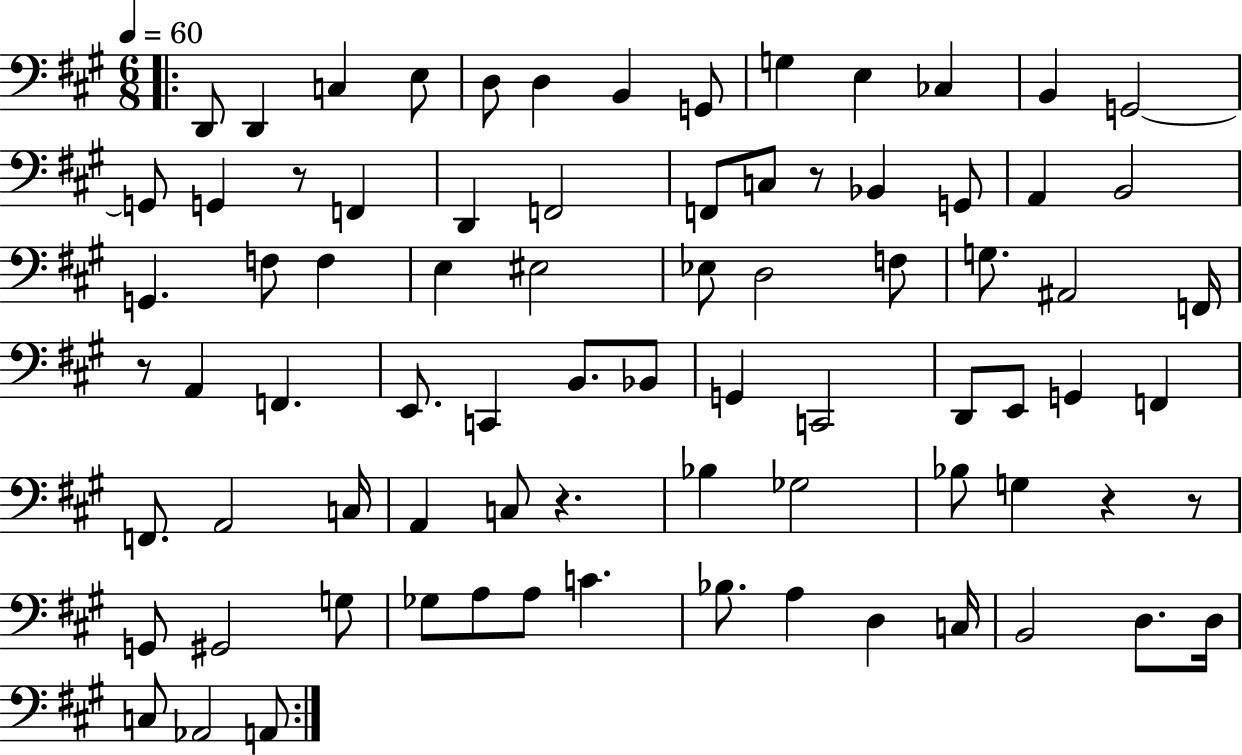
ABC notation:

X:1
T:
M:6/8
L:1/8
Q:1/4=60
K:A clef=bass
|: D,, D,,2 =C,2 E, | D, D,2 B,,2 =G,, | =G,2 E,2 _C,2 | B,,2 =G,,4- |
=G,, =G,,2 z =F,,2 | D,,2 =F,,4 | =F,, =C, z _B,,2 =G,, | A,,2 B,,4 |
=G,,3 =F, =F,2 | E,2 ^E,4 | _E, D,4 =F, | =G,3/2 ^A,,4 =F,,/2 |
z A,,2 =F,,3 | E,,3/2 =C,,2 B,,3/2 _B,, | =G,,2 =C,,4 | D,, E,, =G,,2 =F,,2 |
=F,,3/2 A,,4 =C,/2 | A,,2 =C, z3 | _B,2 _G,4 | _B, =G,2 z2 z |
=G,, ^G,,4 =G, | _G, A, A, =C3 | _B,3/2 A,2 D,2 =C,/2 | B,,4 D,3/2 D,/2 |
=C, _A,,4 =A,, :|